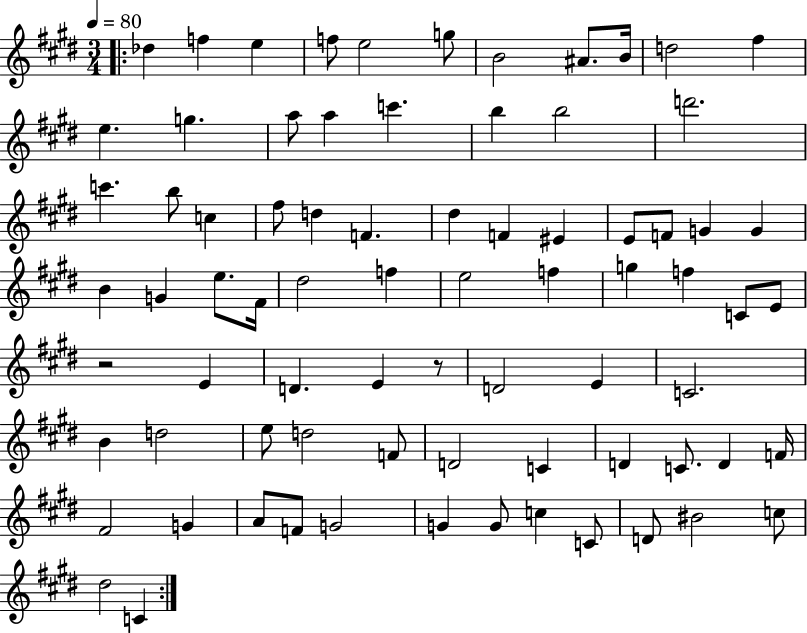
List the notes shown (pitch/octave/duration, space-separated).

Db5/q F5/q E5/q F5/e E5/h G5/e B4/h A#4/e. B4/s D5/h F#5/q E5/q. G5/q. A5/e A5/q C6/q. B5/q B5/h D6/h. C6/q. B5/e C5/q F#5/e D5/q F4/q. D#5/q F4/q E#4/q E4/e F4/e G4/q G4/q B4/q G4/q E5/e. F#4/s D#5/h F5/q E5/h F5/q G5/q F5/q C4/e E4/e R/h E4/q D4/q. E4/q R/e D4/h E4/q C4/h. B4/q D5/h E5/e D5/h F4/e D4/h C4/q D4/q C4/e. D4/q F4/s F#4/h G4/q A4/e F4/e G4/h G4/q G4/e C5/q C4/e D4/e B#4/h C5/e D#5/h C4/q